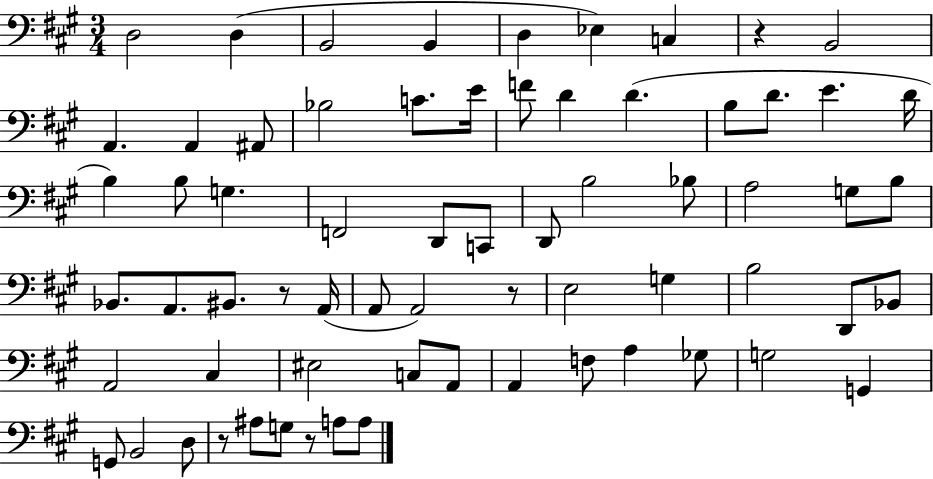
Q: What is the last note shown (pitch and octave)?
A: A3